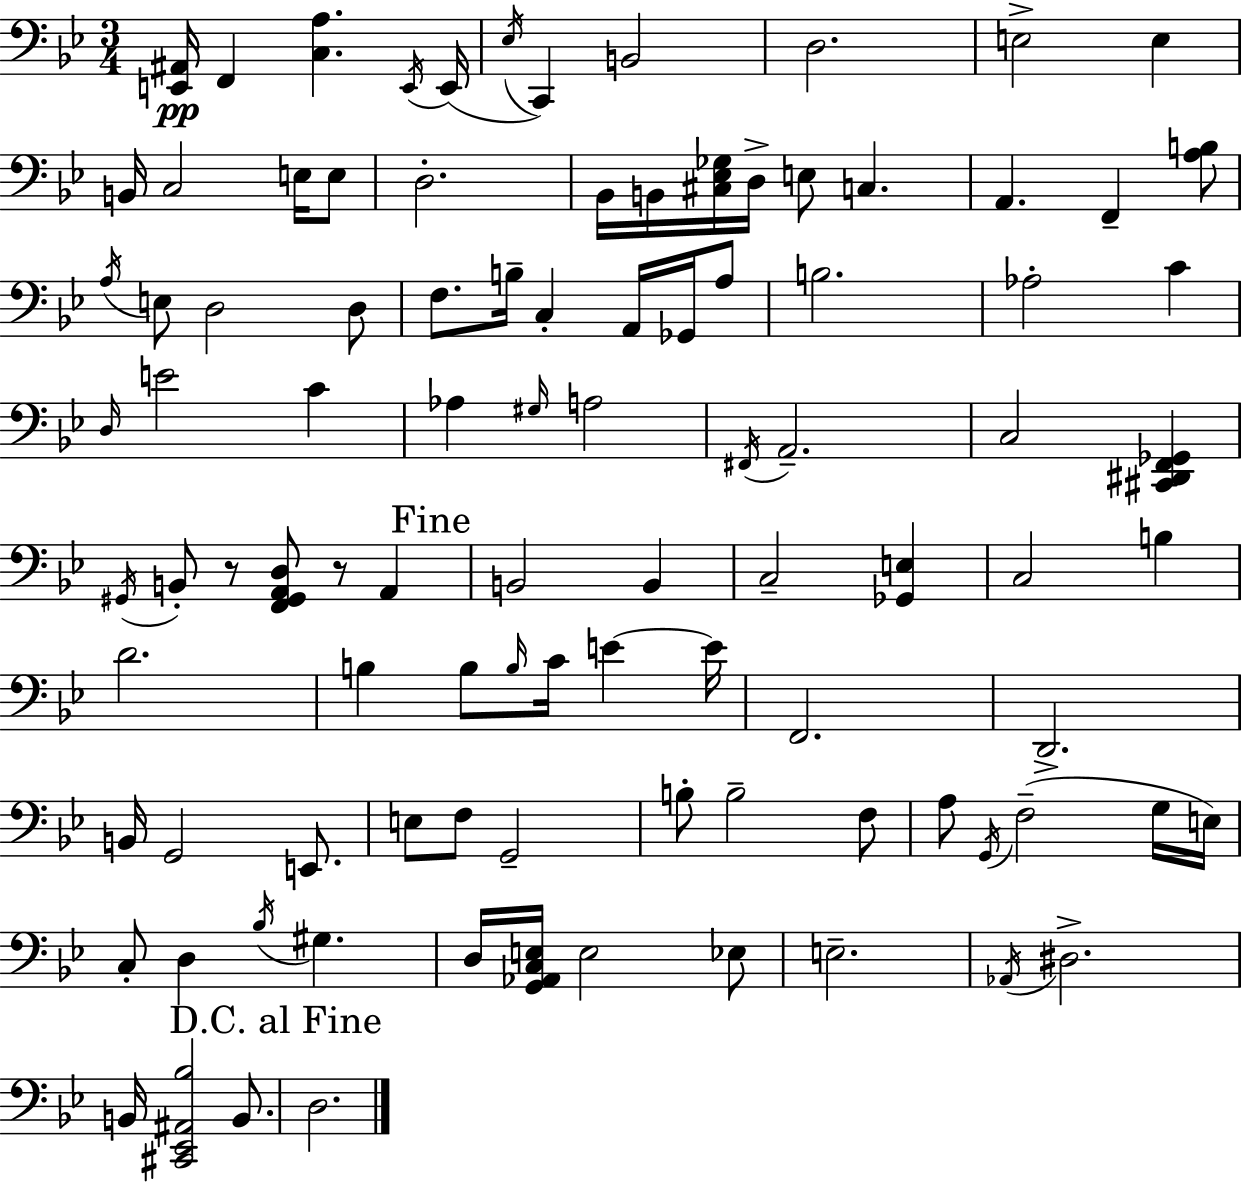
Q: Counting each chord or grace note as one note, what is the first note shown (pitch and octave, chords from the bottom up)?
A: [E2,A#2]